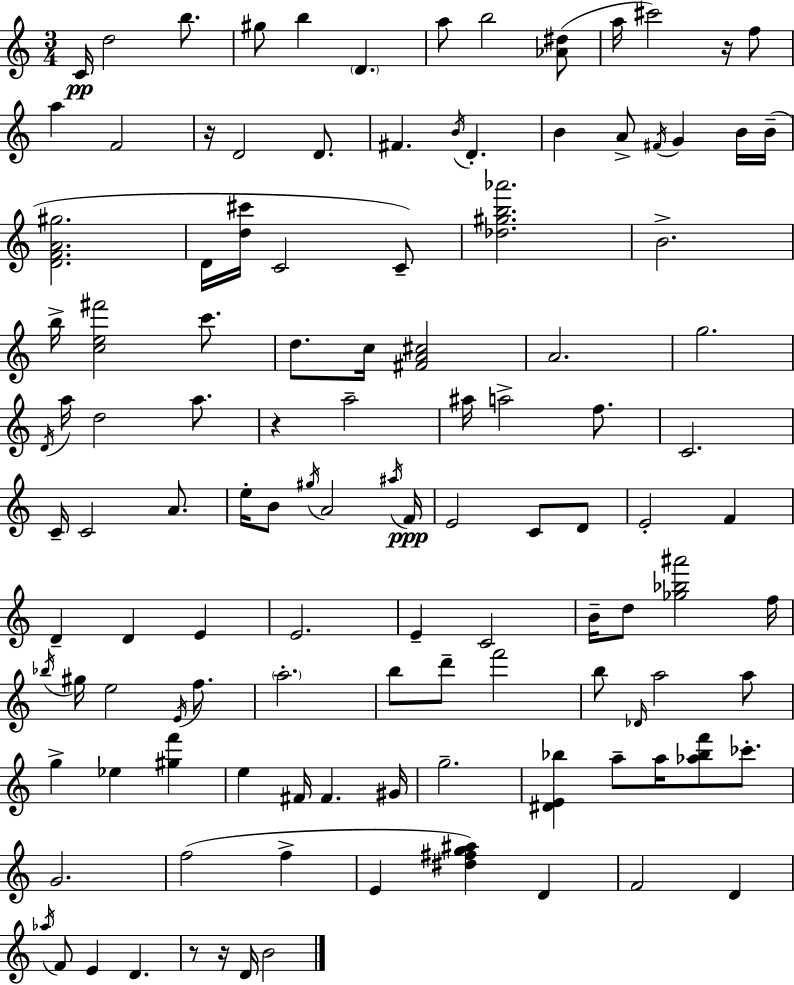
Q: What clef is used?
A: treble